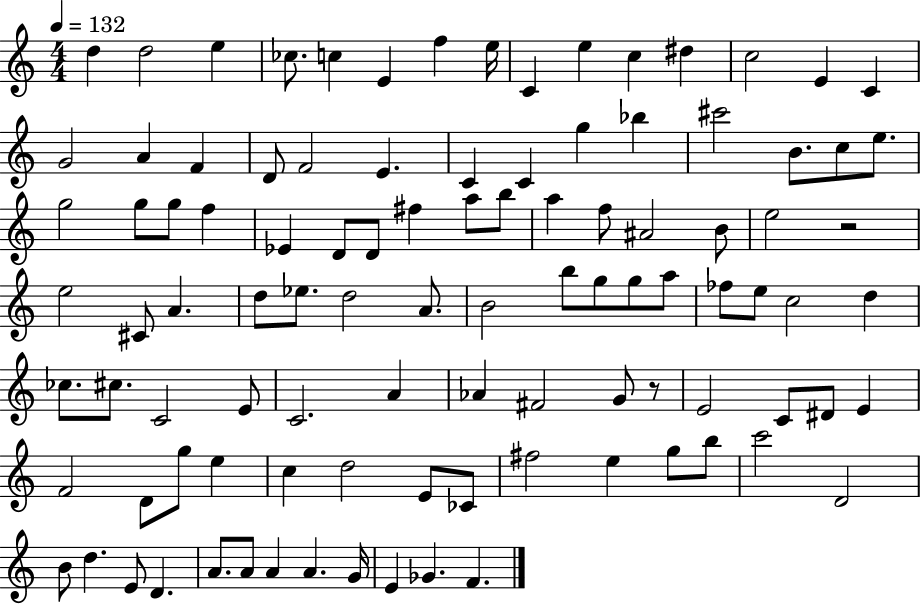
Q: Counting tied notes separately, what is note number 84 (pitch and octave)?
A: G5